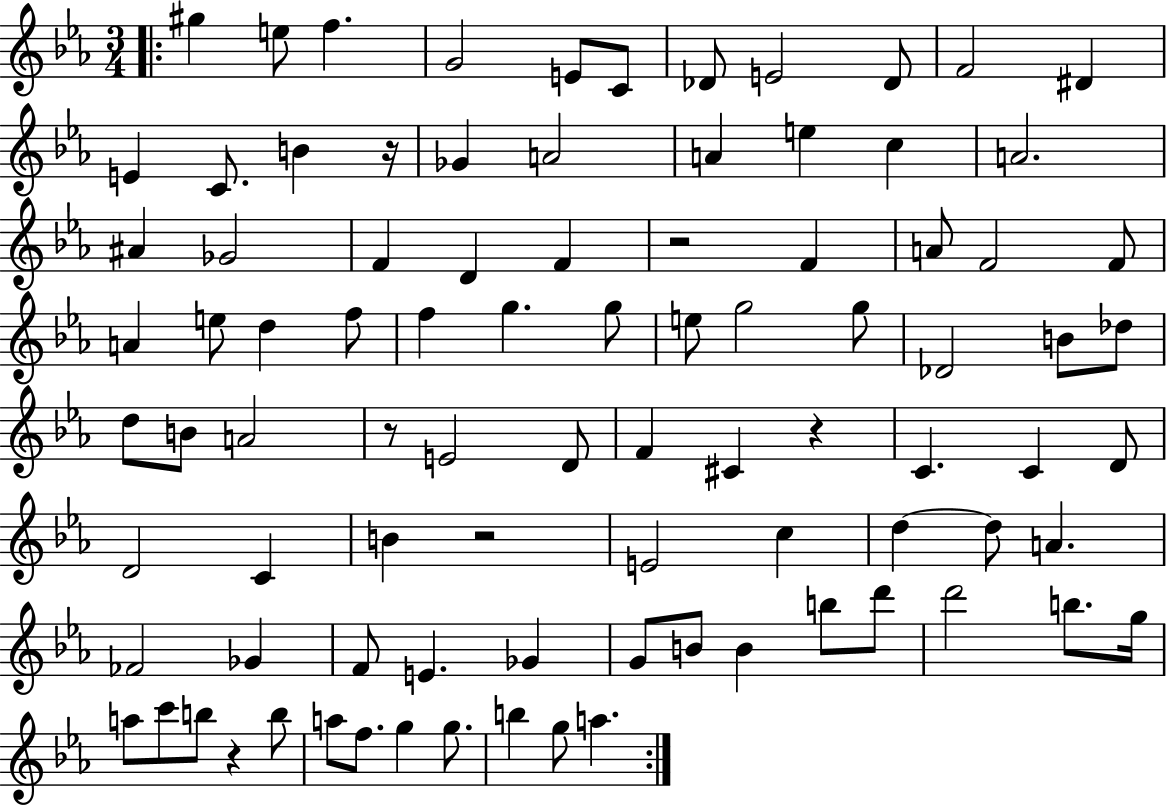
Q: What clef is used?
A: treble